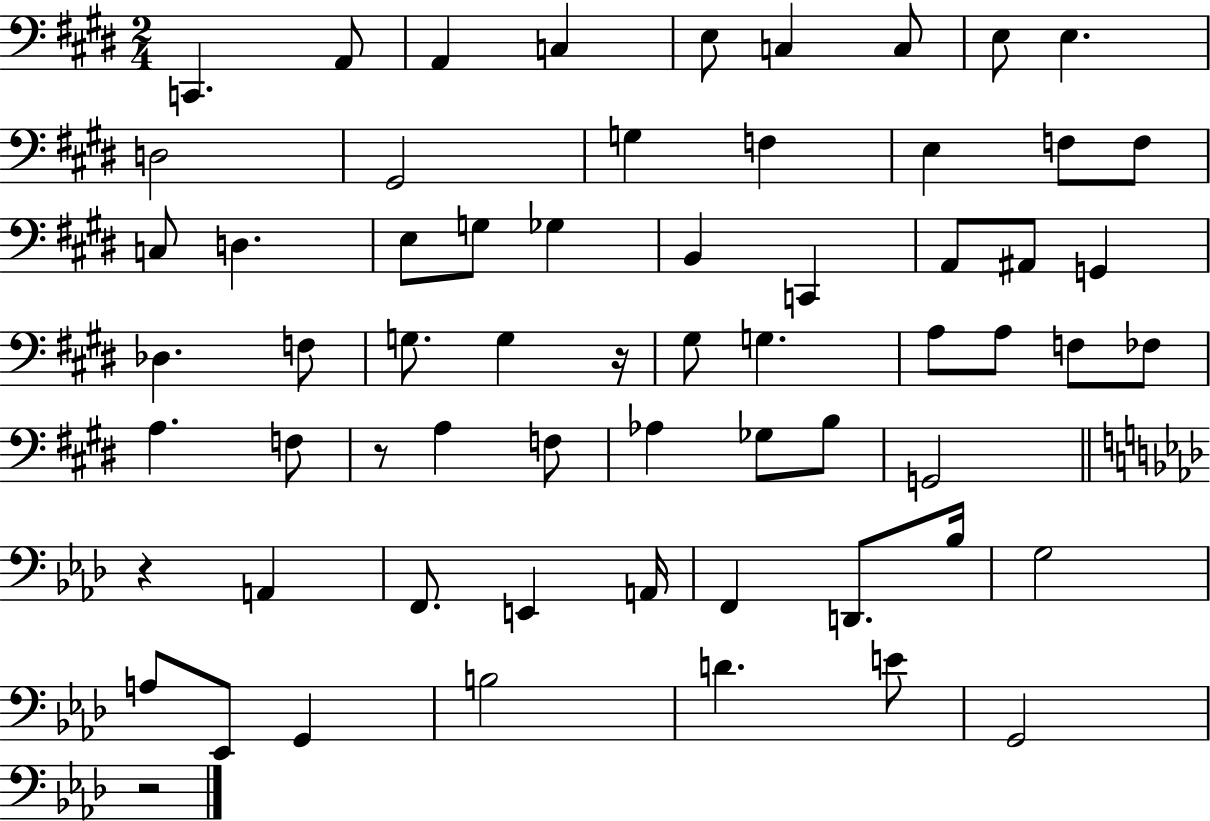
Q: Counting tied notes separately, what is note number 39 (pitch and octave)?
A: A3